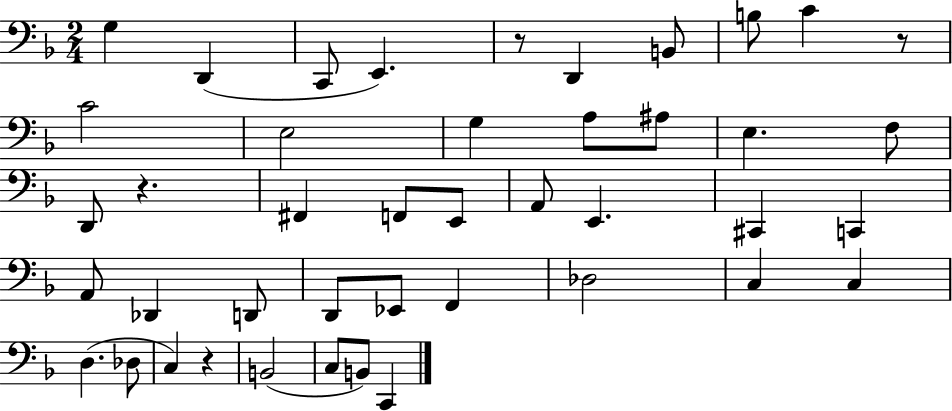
{
  \clef bass
  \numericTimeSignature
  \time 2/4
  \key f \major
  g4 d,4( | c,8 e,4.) | r8 d,4 b,8 | b8 c'4 r8 | \break c'2 | e2 | g4 a8 ais8 | e4. f8 | \break d,8 r4. | fis,4 f,8 e,8 | a,8 e,4. | cis,4 c,4 | \break a,8 des,4 d,8 | d,8 ees,8 f,4 | des2 | c4 c4 | \break d4.( des8 | c4) r4 | b,2( | c8 b,8) c,4 | \break \bar "|."
}